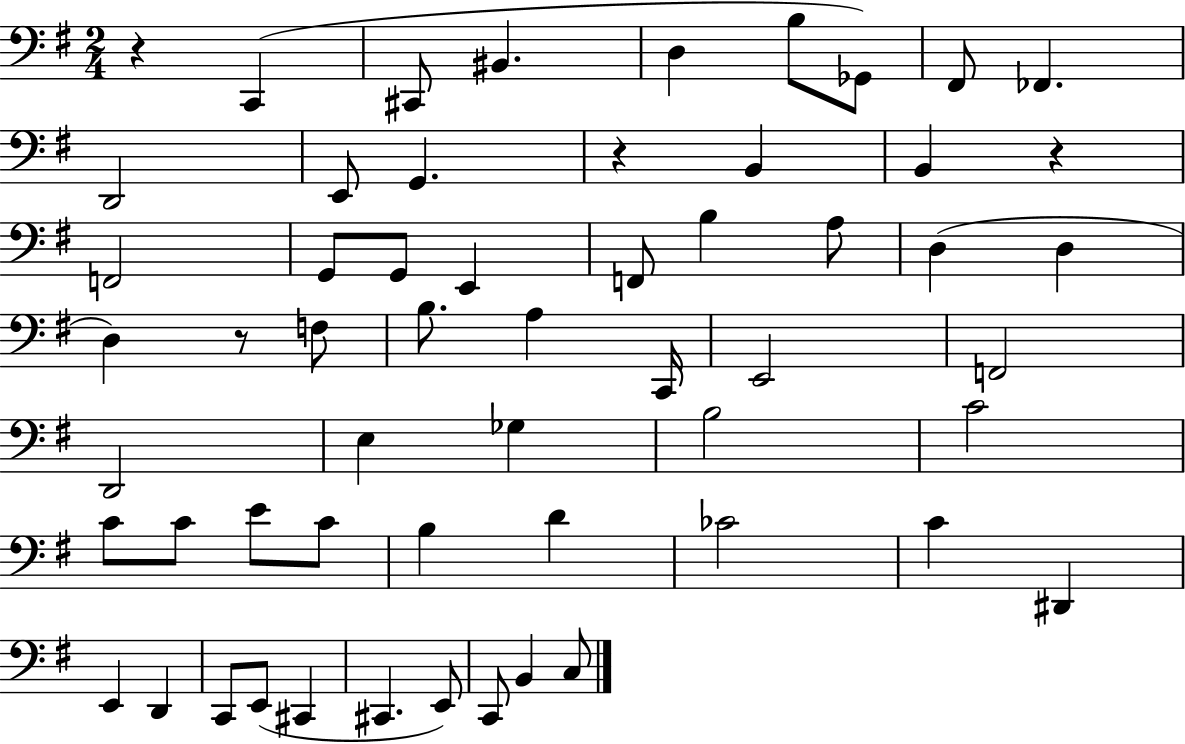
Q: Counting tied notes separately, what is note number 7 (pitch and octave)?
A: F#2